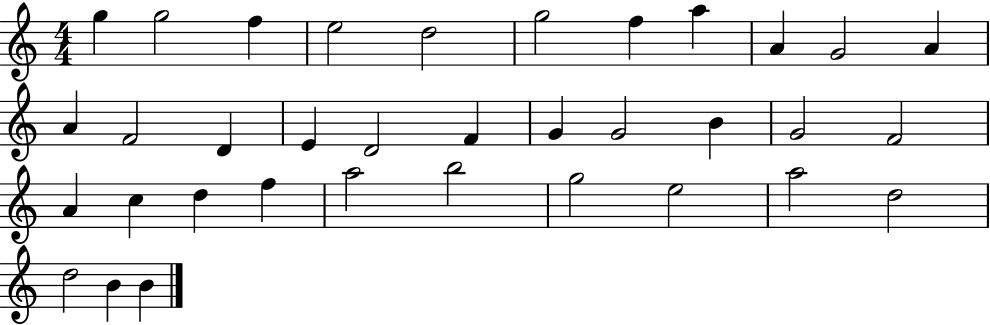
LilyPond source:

{
  \clef treble
  \numericTimeSignature
  \time 4/4
  \key c \major
  g''4 g''2 f''4 | e''2 d''2 | g''2 f''4 a''4 | a'4 g'2 a'4 | \break a'4 f'2 d'4 | e'4 d'2 f'4 | g'4 g'2 b'4 | g'2 f'2 | \break a'4 c''4 d''4 f''4 | a''2 b''2 | g''2 e''2 | a''2 d''2 | \break d''2 b'4 b'4 | \bar "|."
}